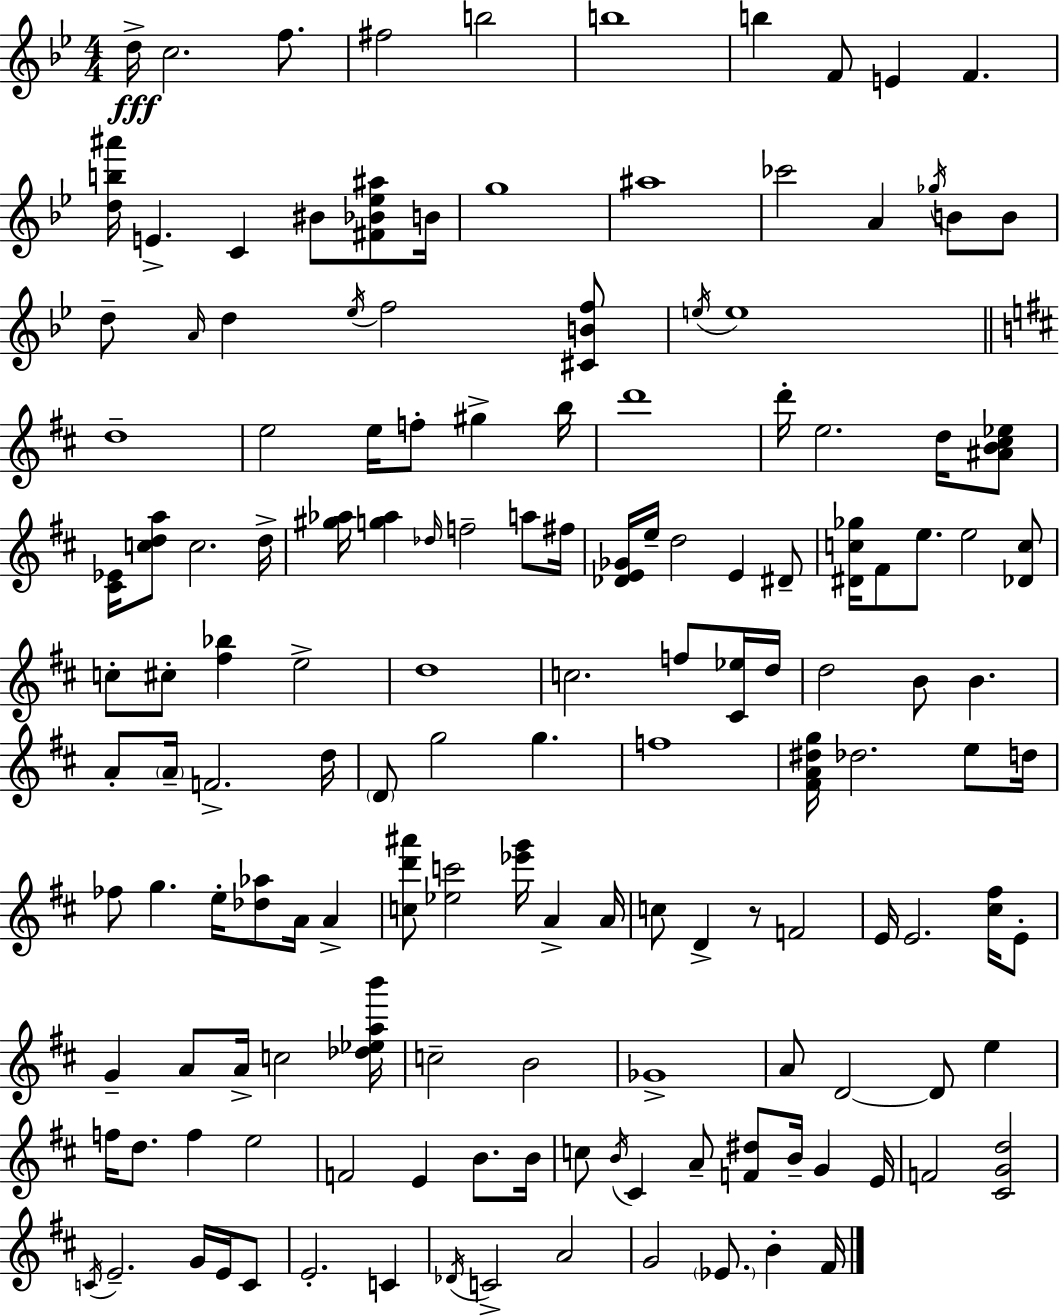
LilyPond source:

{
  \clef treble
  \numericTimeSignature
  \time 4/4
  \key bes \major
  d''16->\fff c''2. f''8. | fis''2 b''2 | b''1 | b''4 f'8 e'4 f'4. | \break <d'' b'' ais'''>16 e'4.-> c'4 bis'8 <fis' bes' ees'' ais''>8 b'16 | g''1 | ais''1 | ces'''2 a'4 \acciaccatura { ges''16 } b'8 b'8 | \break d''8-- \grace { a'16 } d''4 \acciaccatura { ees''16 } f''2 <cis' b' f''>8 | \acciaccatura { e''16 } e''1 | \bar "||" \break \key b \minor d''1-- | e''2 e''16 f''8-. gis''4-> b''16 | d'''1 | d'''16-. e''2. d''16 <ais' b' cis'' ees''>8 | \break <cis' ees'>16 <c'' d'' a''>8 c''2. d''16-> | <gis'' aes''>16 <g'' aes''>4 \grace { des''16 } f''2-- a''8 fis''16 | <des' e' ges'>16 e''16-- d''2 e'4 dis'8-- | <dis' c'' ges''>16 fis'8 e''8. e''2 <des' c''>8 | \break c''8-. cis''8-. <fis'' bes''>4 e''2-> | d''1 | c''2. f''8 <cis' ees''>16 d''16 | d''2 b'8 b'4. | \break a'8-. \parenthesize a'16-- f'2.-> d''16 | \parenthesize d'8 g''2 g''4. | f''1 | <fis' a' dis'' g''>16 des''2. e''8 d''16 | \break fes''8 g''4. e''16-. <des'' aes''>8 a'16 a'4-> | <c'' d''' ais'''>8 <ees'' c'''>2 <ees''' g'''>16 a'4-> a'16 | c''8 d'4-> r8 f'2 | e'16 e'2. <cis'' fis''>16 e'8-. | \break g'4-- a'8 a'16-> c''2 <des'' ees'' a'' b'''>16 | c''2-- b'2 | ges'1-> | a'8 d'2~ d'8 e''4 | \break f''16 d''8. f''4 e''2 | f'2 e'4 b'8. b'16 | c''8 \acciaccatura { b'16 } cis'4 a'8-- <f' dis''>8 b'16-- g'4 e'16 | f'2 <cis' g' d''>2 | \break \acciaccatura { c'16 } e'2.-- g'16 e'16 c'8 | e'2.-. c'4 | \acciaccatura { des'16 } c'2-> a'2 | g'2 \parenthesize ees'8. b'4-. fis'16 | \break \bar "|."
}